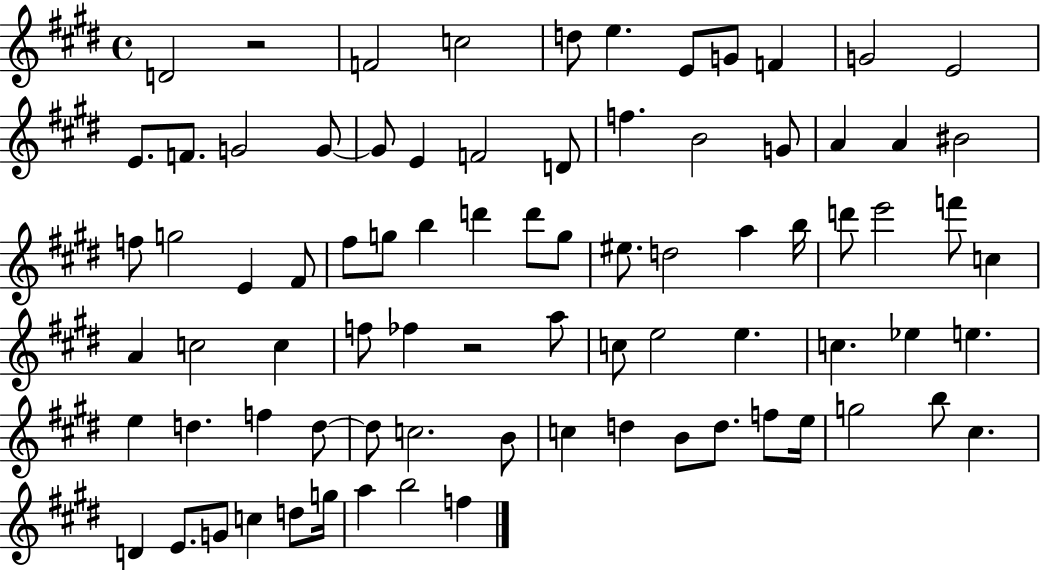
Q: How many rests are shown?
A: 2